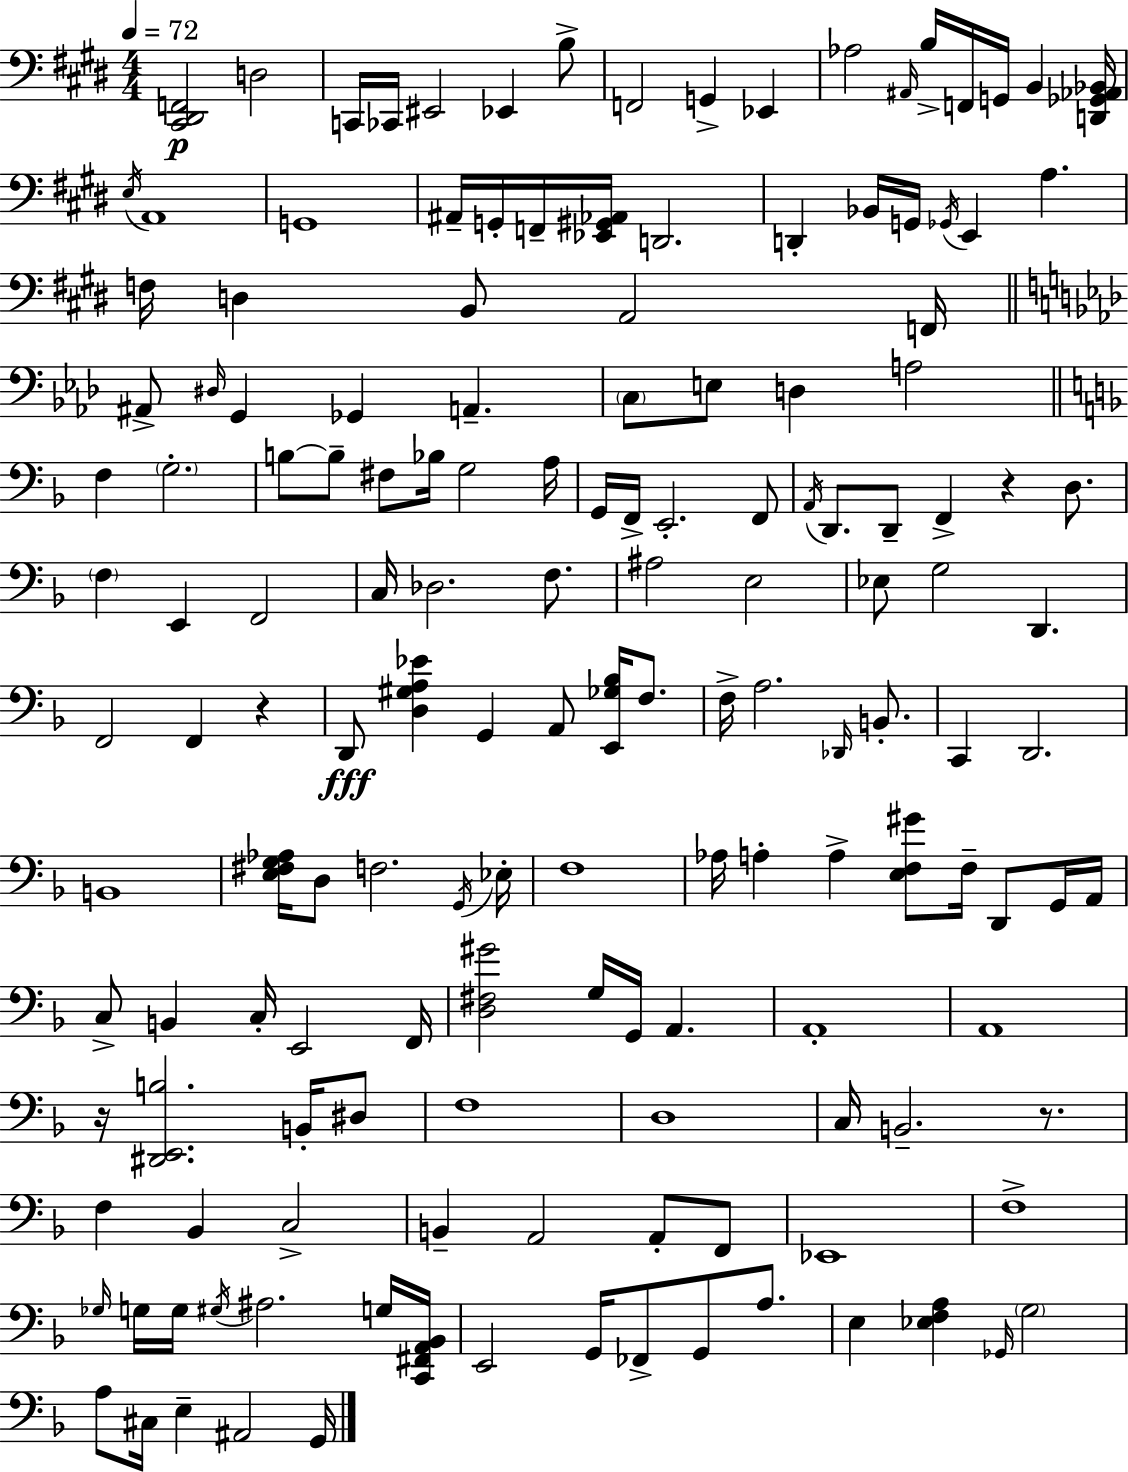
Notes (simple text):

[C#2,D#2,F2]/h D3/h C2/s Cb2/s E#2/h Eb2/q B3/e F2/h G2/q Eb2/q Ab3/h {A#2/s} B3/s F2/s G2/s B2/q [D2,Gb2,Ab2,Bb2]/s {E3/s} A2/w G2/w A#2/s G2/s F2/s [Eb2,G#2,Ab2]/s D2/h. D2/q Bb2/s G2/s {Gb2/s} E2/q A3/q. F3/s D3/q B2/e A2/h F2/s A#2/e {D#3/s} G2/q Gb2/q A2/q. C3/e E3/e D3/q A3/h F3/q G3/h. B3/e B3/e F#3/e Bb3/s G3/h A3/s G2/s F2/s E2/h. F2/e {A2/s} D2/e. D2/e F2/q R/q D3/e. F3/q E2/q F2/h C3/s Db3/h. F3/e. A#3/h E3/h Eb3/e G3/h D2/q. F2/h F2/q R/q D2/e [D3,G#3,A3,Eb4]/q G2/q A2/e [E2,Gb3,Bb3]/s F3/e. F3/s A3/h. {Db2/s} B2/e. C2/q D2/h. B2/w [E3,F#3,G3,Ab3]/s D3/e F3/h. {G2/s} Eb3/s F3/w Ab3/s A3/q A3/q [E3,F3,G#4]/e F3/s D2/e G2/s A2/s C3/e B2/q C3/s E2/h F2/s [D3,F#3,G#4]/h G3/s G2/s A2/q. A2/w A2/w R/s [D#2,E2,B3]/h. B2/s D#3/e F3/w D3/w C3/s B2/h. R/e. F3/q Bb2/q C3/h B2/q A2/h A2/e F2/e Eb2/w F3/w {Gb3/s} G3/s G3/s {G#3/s} A#3/h. G3/s [C2,F#2,A2,Bb2]/s E2/h G2/s Fb2/e G2/e A3/e. E3/q [Eb3,F3,A3]/q {Gb2/s} G3/h A3/e C#3/s E3/q A#2/h G2/s